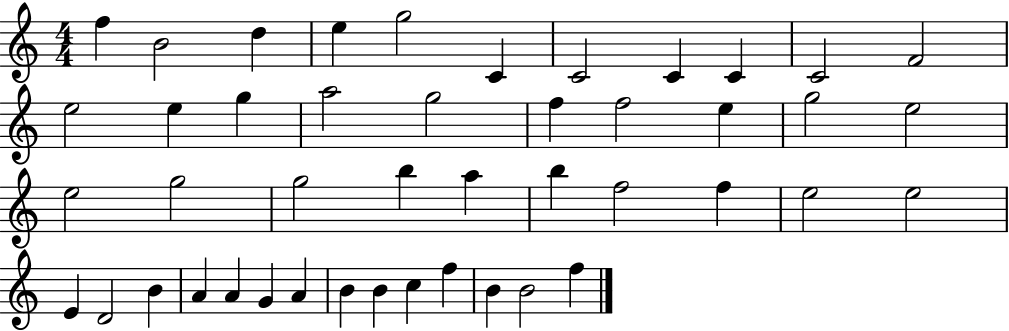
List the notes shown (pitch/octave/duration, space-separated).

F5/q B4/h D5/q E5/q G5/h C4/q C4/h C4/q C4/q C4/h F4/h E5/h E5/q G5/q A5/h G5/h F5/q F5/h E5/q G5/h E5/h E5/h G5/h G5/h B5/q A5/q B5/q F5/h F5/q E5/h E5/h E4/q D4/h B4/q A4/q A4/q G4/q A4/q B4/q B4/q C5/q F5/q B4/q B4/h F5/q